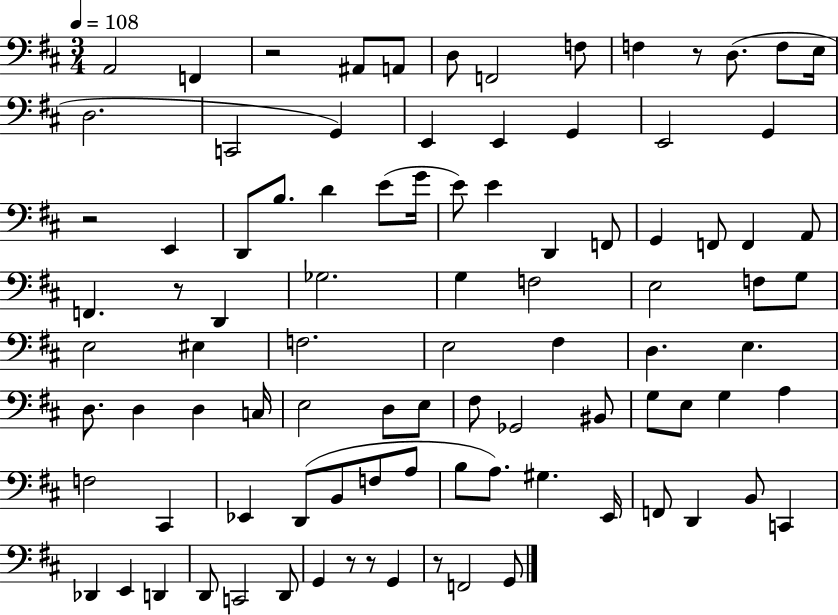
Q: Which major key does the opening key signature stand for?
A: D major